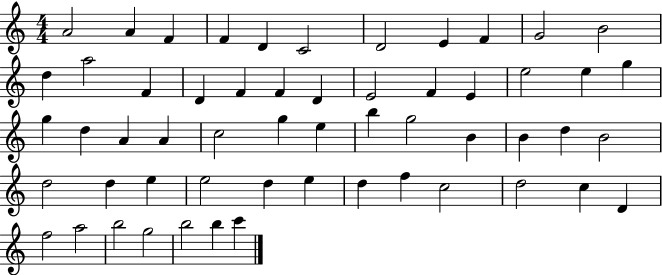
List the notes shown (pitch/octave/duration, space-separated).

A4/h A4/q F4/q F4/q D4/q C4/h D4/h E4/q F4/q G4/h B4/h D5/q A5/h F4/q D4/q F4/q F4/q D4/q E4/h F4/q E4/q E5/h E5/q G5/q G5/q D5/q A4/q A4/q C5/h G5/q E5/q B5/q G5/h B4/q B4/q D5/q B4/h D5/h D5/q E5/q E5/h D5/q E5/q D5/q F5/q C5/h D5/h C5/q D4/q F5/h A5/h B5/h G5/h B5/h B5/q C6/q